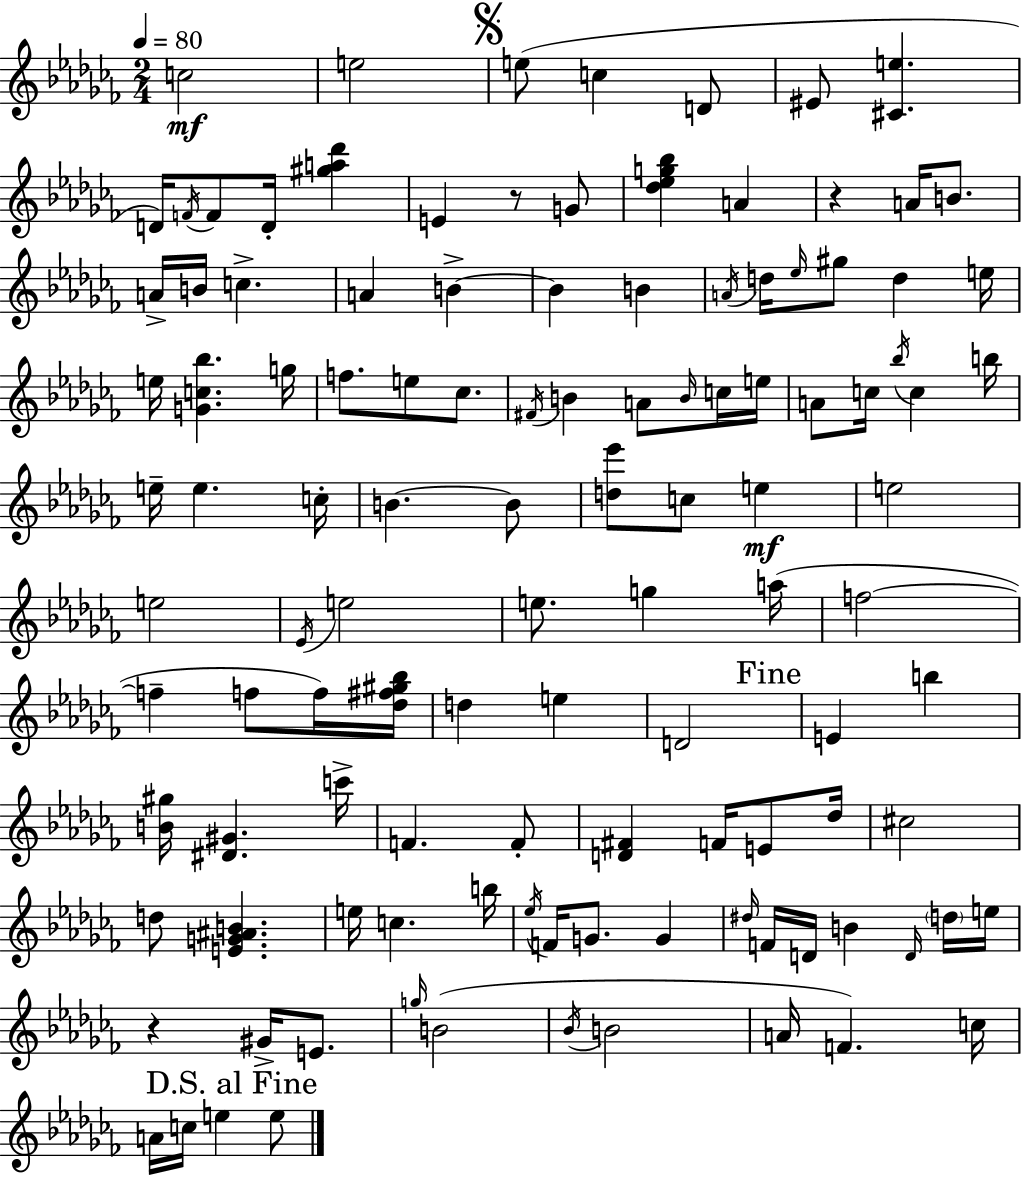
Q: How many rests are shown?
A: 3